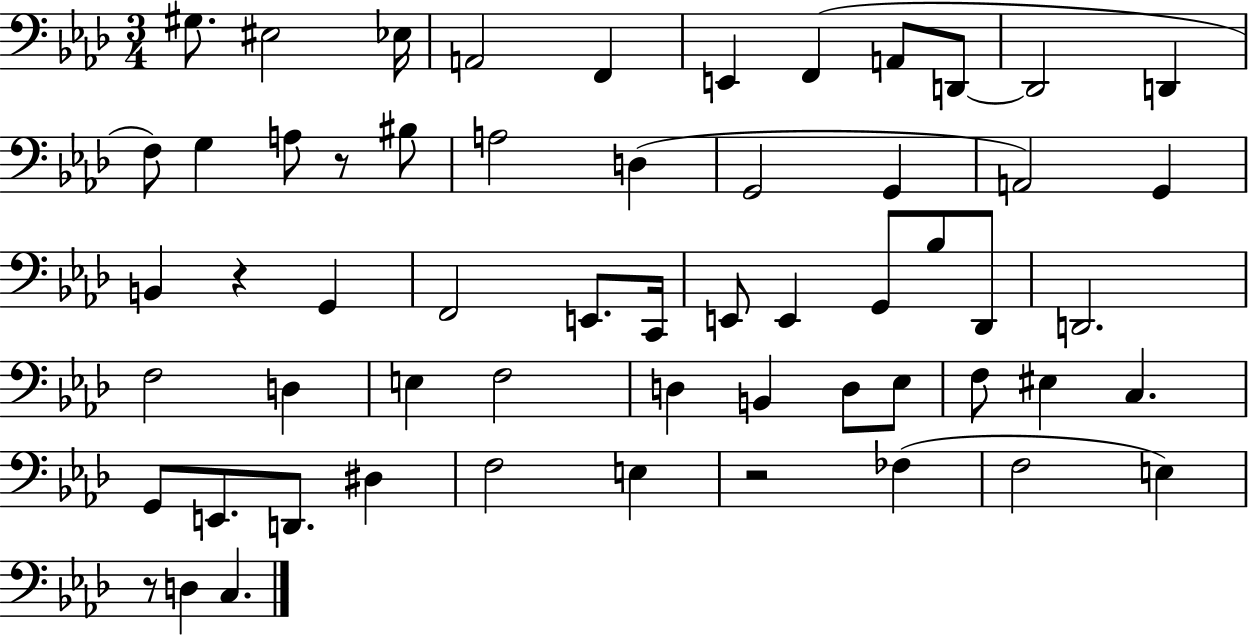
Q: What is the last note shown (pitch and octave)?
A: C3